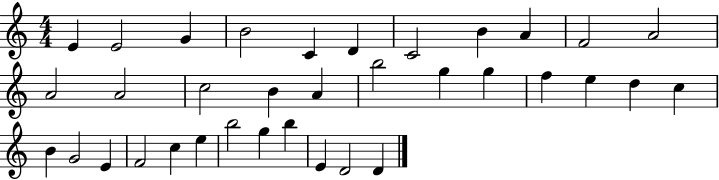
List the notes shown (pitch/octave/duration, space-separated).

E4/q E4/h G4/q B4/h C4/q D4/q C4/h B4/q A4/q F4/h A4/h A4/h A4/h C5/h B4/q A4/q B5/h G5/q G5/q F5/q E5/q D5/q C5/q B4/q G4/h E4/q F4/h C5/q E5/q B5/h G5/q B5/q E4/q D4/h D4/q